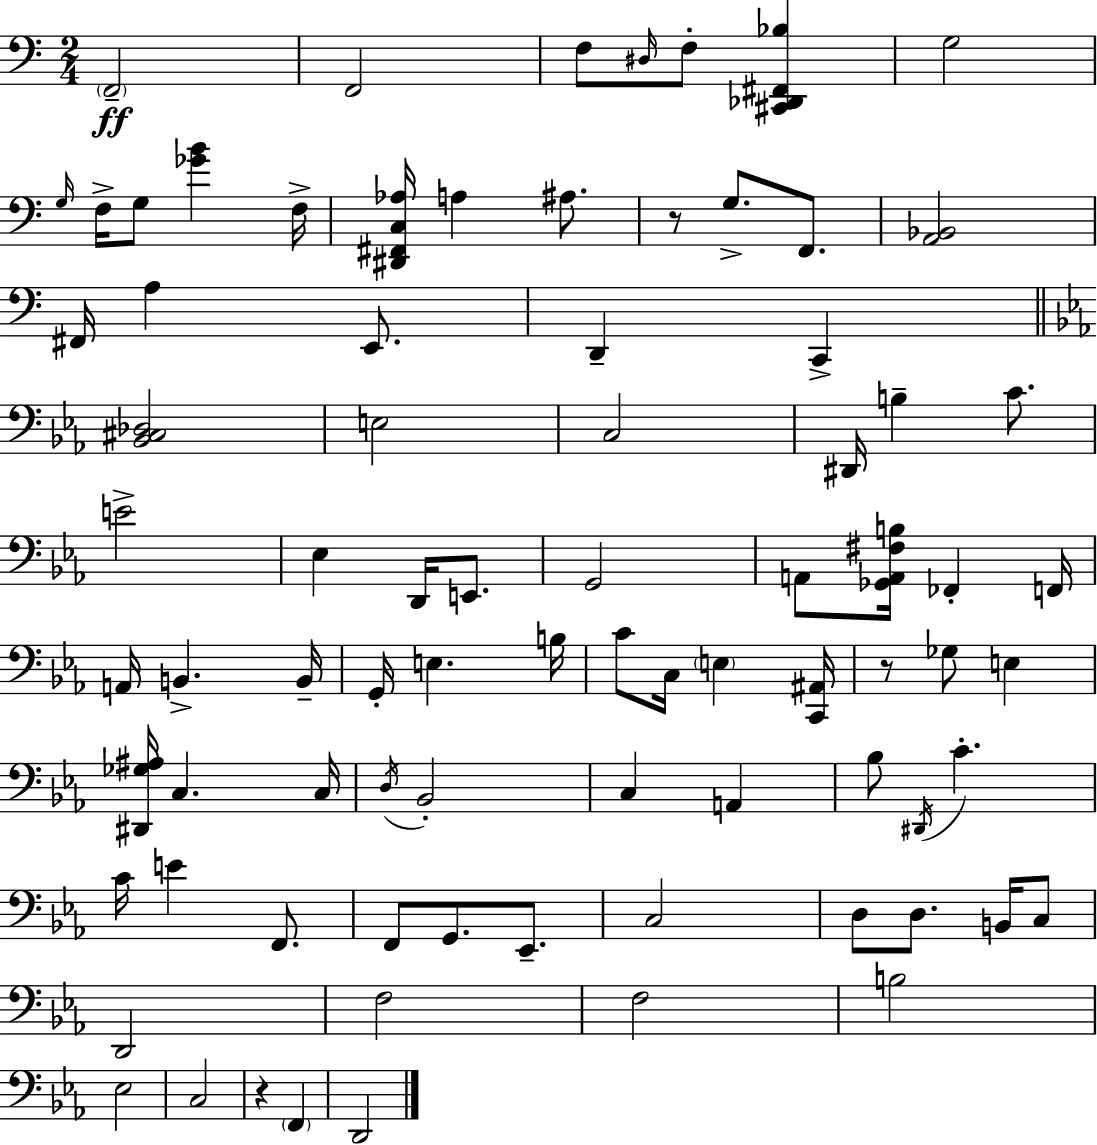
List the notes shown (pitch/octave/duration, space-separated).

F2/h F2/h F3/e {D#3/s} F3/e [C#2,Db2,F#2,Bb3]/q G3/h {G3/s} F3/s G3/e [Gb4,B4]/q F3/s [D#2,F#2,C3,Ab3]/s A3/q A#3/e. R/e G3/e. F2/e. [A2,Bb2]/h F#2/s A3/q E2/e. D2/q C2/q [Bb2,C#3,Db3]/h E3/h C3/h D#2/s B3/q C4/e. E4/h Eb3/q D2/s E2/e. G2/h A2/e [Gb2,A2,F#3,B3]/s Fb2/q F2/s A2/s B2/q. B2/s G2/s E3/q. B3/s C4/e C3/s E3/q [C2,A#2]/s R/e Gb3/e E3/q [D#2,Gb3,A#3]/s C3/q. C3/s {D3/s} Bb2/h C3/q A2/q Bb3/e {D#2/s} C4/q. C4/s E4/q F2/e. F2/e G2/e. Eb2/e. C3/h D3/e D3/e. B2/s C3/e D2/h F3/h F3/h B3/h Eb3/h C3/h R/q F2/q D2/h